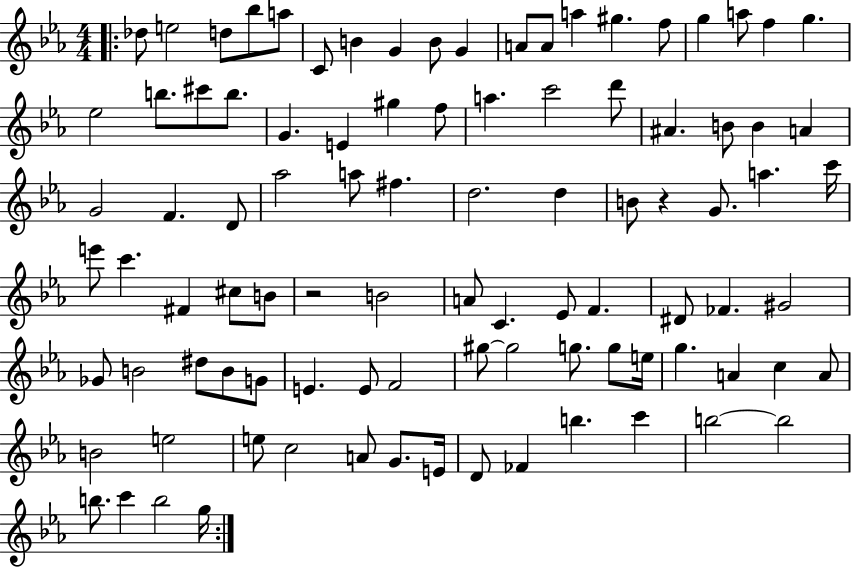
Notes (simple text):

Db5/e E5/h D5/e Bb5/e A5/e C4/e B4/q G4/q B4/e G4/q A4/e A4/e A5/q G#5/q. F5/e G5/q A5/e F5/q G5/q. Eb5/h B5/e. C#6/e B5/e. G4/q. E4/q G#5/q F5/e A5/q. C6/h D6/e A#4/q. B4/e B4/q A4/q G4/h F4/q. D4/e Ab5/h A5/e F#5/q. D5/h. D5/q B4/e R/q G4/e. A5/q. C6/s E6/e C6/q. F#4/q C#5/e B4/e R/h B4/h A4/e C4/q. Eb4/e F4/q. D#4/e Fb4/q. G#4/h Gb4/e B4/h D#5/e B4/e G4/e E4/q. E4/e F4/h G#5/e G#5/h G5/e. G5/e E5/s G5/q. A4/q C5/q A4/e B4/h E5/h E5/e C5/h A4/e G4/e. E4/s D4/e Fb4/q B5/q. C6/q B5/h B5/h B5/e. C6/q B5/h G5/s